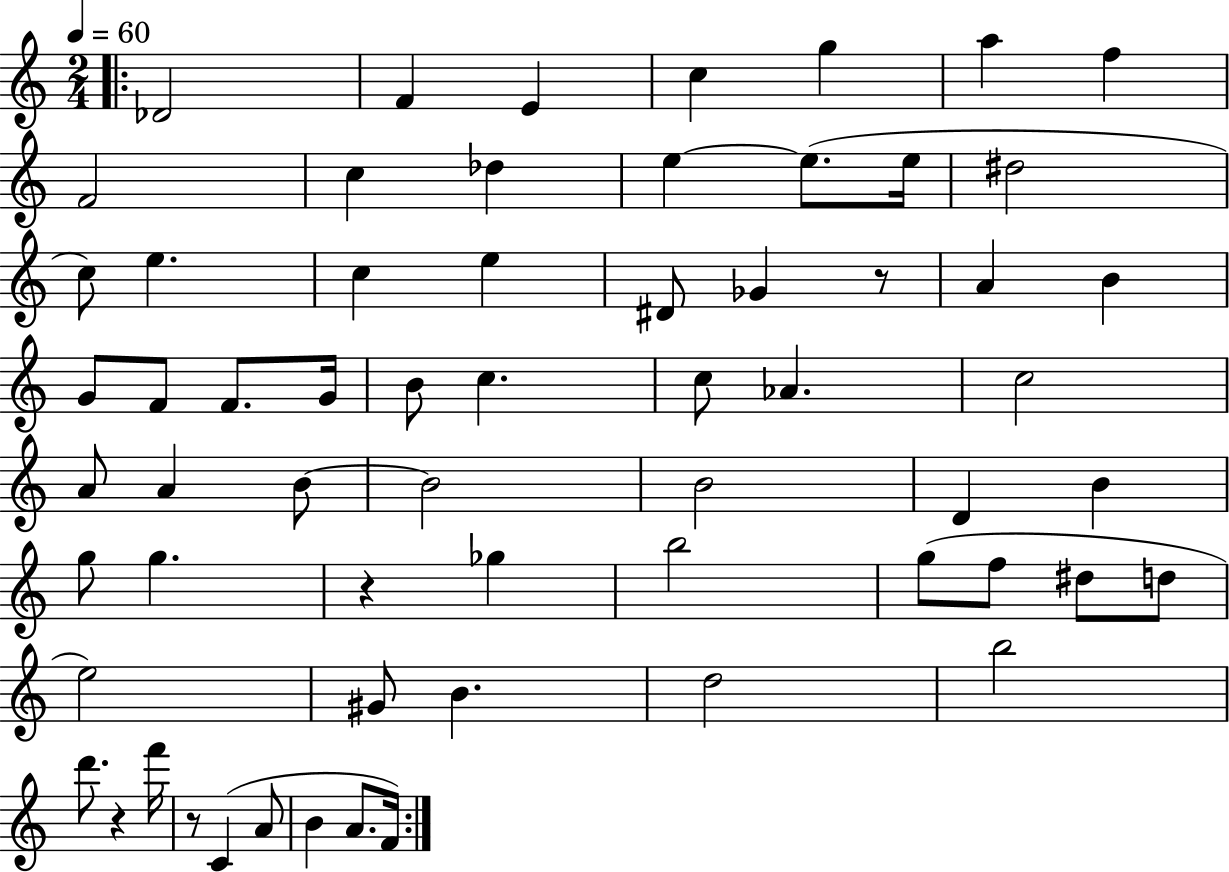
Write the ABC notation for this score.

X:1
T:
M:2/4
L:1/8
Q:1/4=60
K:C
|: _D4 | F2 E2 | c2 g2 | a2 f2 |
F4 | c2 _d2 | e2- (e3/2 e/2 | ^d4 |
c) e3 | c2 e2 | ^D _G2 z | A2 B2 |
G F F3/2 G/2 | B c3 | c _A3 | c4 |
A A2 B- | B4 | B4 | D2 B2 |
g g3 | z2 _g2 | b4 | (g f ^d =d |
e4) | ^G B3 | d4 | b4 |
d'3/2 z2 f'/2 | z (C2 A | B2 A3/2 F/2) :|